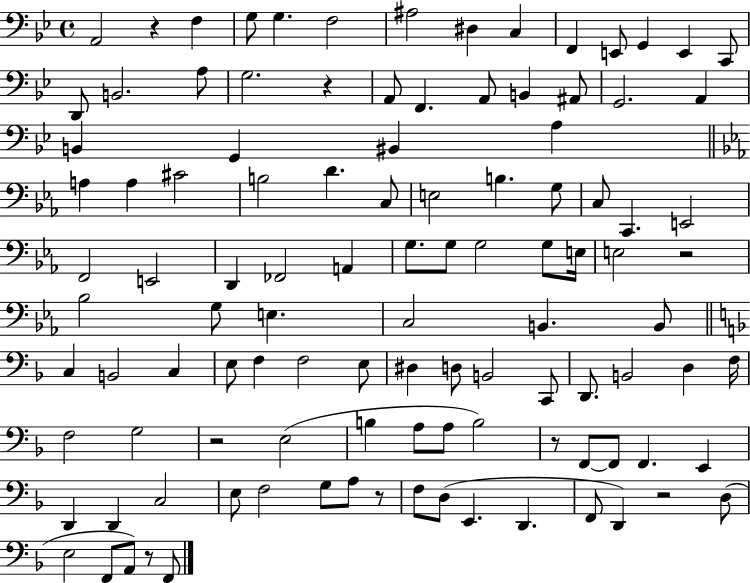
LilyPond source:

{
  \clef bass
  \time 4/4
  \defaultTimeSignature
  \key bes \major
  a,2 r4 f4 | g8 g4. f2 | ais2 dis4 c4 | f,4 e,8 g,4 e,4 c,8 | \break d,8 b,2. a8 | g2. r4 | a,8 f,4. a,8 b,4 ais,8 | g,2. a,4 | \break b,4 g,4 bis,4 a4 | \bar "||" \break \key ees \major a4 a4 cis'2 | b2 d'4. c8 | e2 b4. g8 | c8 c,4. e,2 | \break f,2 e,2 | d,4 fes,2 a,4 | g8. g8 g2 g8 e16 | e2 r2 | \break bes2 g8 e4. | c2 b,4. b,8 | \bar "||" \break \key d \minor c4 b,2 c4 | e8 f4 f2 e8 | dis4 d8 b,2 c,8 | d,8. b,2 d4 f16 | \break f2 g2 | r2 e2( | b4 a8 a8 b2) | r8 f,8~ f,8 f,4. e,4 | \break d,4 d,4 c2 | e8 f2 g8 a8 r8 | f8 d8( e,4. d,4. | f,8 d,4) r2 d8( | \break e2 f,8 a,8) r8 f,8 | \bar "|."
}